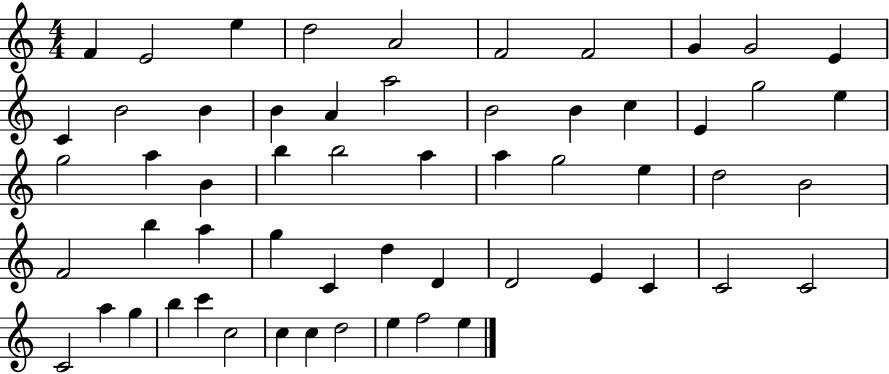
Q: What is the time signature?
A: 4/4